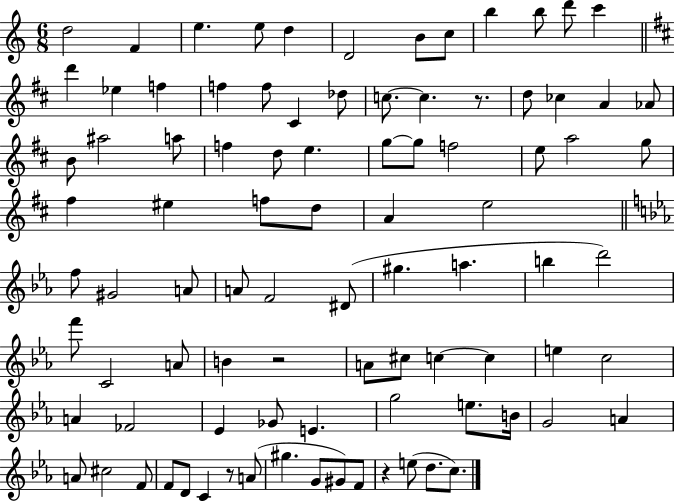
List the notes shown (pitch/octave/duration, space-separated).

D5/h F4/q E5/q. E5/e D5/q D4/h B4/e C5/e B5/q B5/e D6/e C6/q D6/q Eb5/q F5/q F5/q F5/e C#4/q Db5/e C5/e. C5/q. R/e. D5/e Cb5/q A4/q Ab4/e B4/e A#5/h A5/e F5/q D5/e E5/q. G5/e G5/e F5/h E5/e A5/h G5/e F#5/q E#5/q F5/e D5/e A4/q E5/h F5/e G#4/h A4/e A4/e F4/h D#4/e G#5/q. A5/q. B5/q D6/h F6/e C4/h A4/e B4/q R/h A4/e C#5/e C5/q C5/q E5/q C5/h A4/q Fb4/h Eb4/q Gb4/e E4/q. G5/h E5/e. B4/s G4/h A4/q A4/e C#5/h F4/e F4/e D4/e C4/q R/e A4/e G#5/q. G4/e G#4/e F4/e R/q E5/e D5/e. C5/e.